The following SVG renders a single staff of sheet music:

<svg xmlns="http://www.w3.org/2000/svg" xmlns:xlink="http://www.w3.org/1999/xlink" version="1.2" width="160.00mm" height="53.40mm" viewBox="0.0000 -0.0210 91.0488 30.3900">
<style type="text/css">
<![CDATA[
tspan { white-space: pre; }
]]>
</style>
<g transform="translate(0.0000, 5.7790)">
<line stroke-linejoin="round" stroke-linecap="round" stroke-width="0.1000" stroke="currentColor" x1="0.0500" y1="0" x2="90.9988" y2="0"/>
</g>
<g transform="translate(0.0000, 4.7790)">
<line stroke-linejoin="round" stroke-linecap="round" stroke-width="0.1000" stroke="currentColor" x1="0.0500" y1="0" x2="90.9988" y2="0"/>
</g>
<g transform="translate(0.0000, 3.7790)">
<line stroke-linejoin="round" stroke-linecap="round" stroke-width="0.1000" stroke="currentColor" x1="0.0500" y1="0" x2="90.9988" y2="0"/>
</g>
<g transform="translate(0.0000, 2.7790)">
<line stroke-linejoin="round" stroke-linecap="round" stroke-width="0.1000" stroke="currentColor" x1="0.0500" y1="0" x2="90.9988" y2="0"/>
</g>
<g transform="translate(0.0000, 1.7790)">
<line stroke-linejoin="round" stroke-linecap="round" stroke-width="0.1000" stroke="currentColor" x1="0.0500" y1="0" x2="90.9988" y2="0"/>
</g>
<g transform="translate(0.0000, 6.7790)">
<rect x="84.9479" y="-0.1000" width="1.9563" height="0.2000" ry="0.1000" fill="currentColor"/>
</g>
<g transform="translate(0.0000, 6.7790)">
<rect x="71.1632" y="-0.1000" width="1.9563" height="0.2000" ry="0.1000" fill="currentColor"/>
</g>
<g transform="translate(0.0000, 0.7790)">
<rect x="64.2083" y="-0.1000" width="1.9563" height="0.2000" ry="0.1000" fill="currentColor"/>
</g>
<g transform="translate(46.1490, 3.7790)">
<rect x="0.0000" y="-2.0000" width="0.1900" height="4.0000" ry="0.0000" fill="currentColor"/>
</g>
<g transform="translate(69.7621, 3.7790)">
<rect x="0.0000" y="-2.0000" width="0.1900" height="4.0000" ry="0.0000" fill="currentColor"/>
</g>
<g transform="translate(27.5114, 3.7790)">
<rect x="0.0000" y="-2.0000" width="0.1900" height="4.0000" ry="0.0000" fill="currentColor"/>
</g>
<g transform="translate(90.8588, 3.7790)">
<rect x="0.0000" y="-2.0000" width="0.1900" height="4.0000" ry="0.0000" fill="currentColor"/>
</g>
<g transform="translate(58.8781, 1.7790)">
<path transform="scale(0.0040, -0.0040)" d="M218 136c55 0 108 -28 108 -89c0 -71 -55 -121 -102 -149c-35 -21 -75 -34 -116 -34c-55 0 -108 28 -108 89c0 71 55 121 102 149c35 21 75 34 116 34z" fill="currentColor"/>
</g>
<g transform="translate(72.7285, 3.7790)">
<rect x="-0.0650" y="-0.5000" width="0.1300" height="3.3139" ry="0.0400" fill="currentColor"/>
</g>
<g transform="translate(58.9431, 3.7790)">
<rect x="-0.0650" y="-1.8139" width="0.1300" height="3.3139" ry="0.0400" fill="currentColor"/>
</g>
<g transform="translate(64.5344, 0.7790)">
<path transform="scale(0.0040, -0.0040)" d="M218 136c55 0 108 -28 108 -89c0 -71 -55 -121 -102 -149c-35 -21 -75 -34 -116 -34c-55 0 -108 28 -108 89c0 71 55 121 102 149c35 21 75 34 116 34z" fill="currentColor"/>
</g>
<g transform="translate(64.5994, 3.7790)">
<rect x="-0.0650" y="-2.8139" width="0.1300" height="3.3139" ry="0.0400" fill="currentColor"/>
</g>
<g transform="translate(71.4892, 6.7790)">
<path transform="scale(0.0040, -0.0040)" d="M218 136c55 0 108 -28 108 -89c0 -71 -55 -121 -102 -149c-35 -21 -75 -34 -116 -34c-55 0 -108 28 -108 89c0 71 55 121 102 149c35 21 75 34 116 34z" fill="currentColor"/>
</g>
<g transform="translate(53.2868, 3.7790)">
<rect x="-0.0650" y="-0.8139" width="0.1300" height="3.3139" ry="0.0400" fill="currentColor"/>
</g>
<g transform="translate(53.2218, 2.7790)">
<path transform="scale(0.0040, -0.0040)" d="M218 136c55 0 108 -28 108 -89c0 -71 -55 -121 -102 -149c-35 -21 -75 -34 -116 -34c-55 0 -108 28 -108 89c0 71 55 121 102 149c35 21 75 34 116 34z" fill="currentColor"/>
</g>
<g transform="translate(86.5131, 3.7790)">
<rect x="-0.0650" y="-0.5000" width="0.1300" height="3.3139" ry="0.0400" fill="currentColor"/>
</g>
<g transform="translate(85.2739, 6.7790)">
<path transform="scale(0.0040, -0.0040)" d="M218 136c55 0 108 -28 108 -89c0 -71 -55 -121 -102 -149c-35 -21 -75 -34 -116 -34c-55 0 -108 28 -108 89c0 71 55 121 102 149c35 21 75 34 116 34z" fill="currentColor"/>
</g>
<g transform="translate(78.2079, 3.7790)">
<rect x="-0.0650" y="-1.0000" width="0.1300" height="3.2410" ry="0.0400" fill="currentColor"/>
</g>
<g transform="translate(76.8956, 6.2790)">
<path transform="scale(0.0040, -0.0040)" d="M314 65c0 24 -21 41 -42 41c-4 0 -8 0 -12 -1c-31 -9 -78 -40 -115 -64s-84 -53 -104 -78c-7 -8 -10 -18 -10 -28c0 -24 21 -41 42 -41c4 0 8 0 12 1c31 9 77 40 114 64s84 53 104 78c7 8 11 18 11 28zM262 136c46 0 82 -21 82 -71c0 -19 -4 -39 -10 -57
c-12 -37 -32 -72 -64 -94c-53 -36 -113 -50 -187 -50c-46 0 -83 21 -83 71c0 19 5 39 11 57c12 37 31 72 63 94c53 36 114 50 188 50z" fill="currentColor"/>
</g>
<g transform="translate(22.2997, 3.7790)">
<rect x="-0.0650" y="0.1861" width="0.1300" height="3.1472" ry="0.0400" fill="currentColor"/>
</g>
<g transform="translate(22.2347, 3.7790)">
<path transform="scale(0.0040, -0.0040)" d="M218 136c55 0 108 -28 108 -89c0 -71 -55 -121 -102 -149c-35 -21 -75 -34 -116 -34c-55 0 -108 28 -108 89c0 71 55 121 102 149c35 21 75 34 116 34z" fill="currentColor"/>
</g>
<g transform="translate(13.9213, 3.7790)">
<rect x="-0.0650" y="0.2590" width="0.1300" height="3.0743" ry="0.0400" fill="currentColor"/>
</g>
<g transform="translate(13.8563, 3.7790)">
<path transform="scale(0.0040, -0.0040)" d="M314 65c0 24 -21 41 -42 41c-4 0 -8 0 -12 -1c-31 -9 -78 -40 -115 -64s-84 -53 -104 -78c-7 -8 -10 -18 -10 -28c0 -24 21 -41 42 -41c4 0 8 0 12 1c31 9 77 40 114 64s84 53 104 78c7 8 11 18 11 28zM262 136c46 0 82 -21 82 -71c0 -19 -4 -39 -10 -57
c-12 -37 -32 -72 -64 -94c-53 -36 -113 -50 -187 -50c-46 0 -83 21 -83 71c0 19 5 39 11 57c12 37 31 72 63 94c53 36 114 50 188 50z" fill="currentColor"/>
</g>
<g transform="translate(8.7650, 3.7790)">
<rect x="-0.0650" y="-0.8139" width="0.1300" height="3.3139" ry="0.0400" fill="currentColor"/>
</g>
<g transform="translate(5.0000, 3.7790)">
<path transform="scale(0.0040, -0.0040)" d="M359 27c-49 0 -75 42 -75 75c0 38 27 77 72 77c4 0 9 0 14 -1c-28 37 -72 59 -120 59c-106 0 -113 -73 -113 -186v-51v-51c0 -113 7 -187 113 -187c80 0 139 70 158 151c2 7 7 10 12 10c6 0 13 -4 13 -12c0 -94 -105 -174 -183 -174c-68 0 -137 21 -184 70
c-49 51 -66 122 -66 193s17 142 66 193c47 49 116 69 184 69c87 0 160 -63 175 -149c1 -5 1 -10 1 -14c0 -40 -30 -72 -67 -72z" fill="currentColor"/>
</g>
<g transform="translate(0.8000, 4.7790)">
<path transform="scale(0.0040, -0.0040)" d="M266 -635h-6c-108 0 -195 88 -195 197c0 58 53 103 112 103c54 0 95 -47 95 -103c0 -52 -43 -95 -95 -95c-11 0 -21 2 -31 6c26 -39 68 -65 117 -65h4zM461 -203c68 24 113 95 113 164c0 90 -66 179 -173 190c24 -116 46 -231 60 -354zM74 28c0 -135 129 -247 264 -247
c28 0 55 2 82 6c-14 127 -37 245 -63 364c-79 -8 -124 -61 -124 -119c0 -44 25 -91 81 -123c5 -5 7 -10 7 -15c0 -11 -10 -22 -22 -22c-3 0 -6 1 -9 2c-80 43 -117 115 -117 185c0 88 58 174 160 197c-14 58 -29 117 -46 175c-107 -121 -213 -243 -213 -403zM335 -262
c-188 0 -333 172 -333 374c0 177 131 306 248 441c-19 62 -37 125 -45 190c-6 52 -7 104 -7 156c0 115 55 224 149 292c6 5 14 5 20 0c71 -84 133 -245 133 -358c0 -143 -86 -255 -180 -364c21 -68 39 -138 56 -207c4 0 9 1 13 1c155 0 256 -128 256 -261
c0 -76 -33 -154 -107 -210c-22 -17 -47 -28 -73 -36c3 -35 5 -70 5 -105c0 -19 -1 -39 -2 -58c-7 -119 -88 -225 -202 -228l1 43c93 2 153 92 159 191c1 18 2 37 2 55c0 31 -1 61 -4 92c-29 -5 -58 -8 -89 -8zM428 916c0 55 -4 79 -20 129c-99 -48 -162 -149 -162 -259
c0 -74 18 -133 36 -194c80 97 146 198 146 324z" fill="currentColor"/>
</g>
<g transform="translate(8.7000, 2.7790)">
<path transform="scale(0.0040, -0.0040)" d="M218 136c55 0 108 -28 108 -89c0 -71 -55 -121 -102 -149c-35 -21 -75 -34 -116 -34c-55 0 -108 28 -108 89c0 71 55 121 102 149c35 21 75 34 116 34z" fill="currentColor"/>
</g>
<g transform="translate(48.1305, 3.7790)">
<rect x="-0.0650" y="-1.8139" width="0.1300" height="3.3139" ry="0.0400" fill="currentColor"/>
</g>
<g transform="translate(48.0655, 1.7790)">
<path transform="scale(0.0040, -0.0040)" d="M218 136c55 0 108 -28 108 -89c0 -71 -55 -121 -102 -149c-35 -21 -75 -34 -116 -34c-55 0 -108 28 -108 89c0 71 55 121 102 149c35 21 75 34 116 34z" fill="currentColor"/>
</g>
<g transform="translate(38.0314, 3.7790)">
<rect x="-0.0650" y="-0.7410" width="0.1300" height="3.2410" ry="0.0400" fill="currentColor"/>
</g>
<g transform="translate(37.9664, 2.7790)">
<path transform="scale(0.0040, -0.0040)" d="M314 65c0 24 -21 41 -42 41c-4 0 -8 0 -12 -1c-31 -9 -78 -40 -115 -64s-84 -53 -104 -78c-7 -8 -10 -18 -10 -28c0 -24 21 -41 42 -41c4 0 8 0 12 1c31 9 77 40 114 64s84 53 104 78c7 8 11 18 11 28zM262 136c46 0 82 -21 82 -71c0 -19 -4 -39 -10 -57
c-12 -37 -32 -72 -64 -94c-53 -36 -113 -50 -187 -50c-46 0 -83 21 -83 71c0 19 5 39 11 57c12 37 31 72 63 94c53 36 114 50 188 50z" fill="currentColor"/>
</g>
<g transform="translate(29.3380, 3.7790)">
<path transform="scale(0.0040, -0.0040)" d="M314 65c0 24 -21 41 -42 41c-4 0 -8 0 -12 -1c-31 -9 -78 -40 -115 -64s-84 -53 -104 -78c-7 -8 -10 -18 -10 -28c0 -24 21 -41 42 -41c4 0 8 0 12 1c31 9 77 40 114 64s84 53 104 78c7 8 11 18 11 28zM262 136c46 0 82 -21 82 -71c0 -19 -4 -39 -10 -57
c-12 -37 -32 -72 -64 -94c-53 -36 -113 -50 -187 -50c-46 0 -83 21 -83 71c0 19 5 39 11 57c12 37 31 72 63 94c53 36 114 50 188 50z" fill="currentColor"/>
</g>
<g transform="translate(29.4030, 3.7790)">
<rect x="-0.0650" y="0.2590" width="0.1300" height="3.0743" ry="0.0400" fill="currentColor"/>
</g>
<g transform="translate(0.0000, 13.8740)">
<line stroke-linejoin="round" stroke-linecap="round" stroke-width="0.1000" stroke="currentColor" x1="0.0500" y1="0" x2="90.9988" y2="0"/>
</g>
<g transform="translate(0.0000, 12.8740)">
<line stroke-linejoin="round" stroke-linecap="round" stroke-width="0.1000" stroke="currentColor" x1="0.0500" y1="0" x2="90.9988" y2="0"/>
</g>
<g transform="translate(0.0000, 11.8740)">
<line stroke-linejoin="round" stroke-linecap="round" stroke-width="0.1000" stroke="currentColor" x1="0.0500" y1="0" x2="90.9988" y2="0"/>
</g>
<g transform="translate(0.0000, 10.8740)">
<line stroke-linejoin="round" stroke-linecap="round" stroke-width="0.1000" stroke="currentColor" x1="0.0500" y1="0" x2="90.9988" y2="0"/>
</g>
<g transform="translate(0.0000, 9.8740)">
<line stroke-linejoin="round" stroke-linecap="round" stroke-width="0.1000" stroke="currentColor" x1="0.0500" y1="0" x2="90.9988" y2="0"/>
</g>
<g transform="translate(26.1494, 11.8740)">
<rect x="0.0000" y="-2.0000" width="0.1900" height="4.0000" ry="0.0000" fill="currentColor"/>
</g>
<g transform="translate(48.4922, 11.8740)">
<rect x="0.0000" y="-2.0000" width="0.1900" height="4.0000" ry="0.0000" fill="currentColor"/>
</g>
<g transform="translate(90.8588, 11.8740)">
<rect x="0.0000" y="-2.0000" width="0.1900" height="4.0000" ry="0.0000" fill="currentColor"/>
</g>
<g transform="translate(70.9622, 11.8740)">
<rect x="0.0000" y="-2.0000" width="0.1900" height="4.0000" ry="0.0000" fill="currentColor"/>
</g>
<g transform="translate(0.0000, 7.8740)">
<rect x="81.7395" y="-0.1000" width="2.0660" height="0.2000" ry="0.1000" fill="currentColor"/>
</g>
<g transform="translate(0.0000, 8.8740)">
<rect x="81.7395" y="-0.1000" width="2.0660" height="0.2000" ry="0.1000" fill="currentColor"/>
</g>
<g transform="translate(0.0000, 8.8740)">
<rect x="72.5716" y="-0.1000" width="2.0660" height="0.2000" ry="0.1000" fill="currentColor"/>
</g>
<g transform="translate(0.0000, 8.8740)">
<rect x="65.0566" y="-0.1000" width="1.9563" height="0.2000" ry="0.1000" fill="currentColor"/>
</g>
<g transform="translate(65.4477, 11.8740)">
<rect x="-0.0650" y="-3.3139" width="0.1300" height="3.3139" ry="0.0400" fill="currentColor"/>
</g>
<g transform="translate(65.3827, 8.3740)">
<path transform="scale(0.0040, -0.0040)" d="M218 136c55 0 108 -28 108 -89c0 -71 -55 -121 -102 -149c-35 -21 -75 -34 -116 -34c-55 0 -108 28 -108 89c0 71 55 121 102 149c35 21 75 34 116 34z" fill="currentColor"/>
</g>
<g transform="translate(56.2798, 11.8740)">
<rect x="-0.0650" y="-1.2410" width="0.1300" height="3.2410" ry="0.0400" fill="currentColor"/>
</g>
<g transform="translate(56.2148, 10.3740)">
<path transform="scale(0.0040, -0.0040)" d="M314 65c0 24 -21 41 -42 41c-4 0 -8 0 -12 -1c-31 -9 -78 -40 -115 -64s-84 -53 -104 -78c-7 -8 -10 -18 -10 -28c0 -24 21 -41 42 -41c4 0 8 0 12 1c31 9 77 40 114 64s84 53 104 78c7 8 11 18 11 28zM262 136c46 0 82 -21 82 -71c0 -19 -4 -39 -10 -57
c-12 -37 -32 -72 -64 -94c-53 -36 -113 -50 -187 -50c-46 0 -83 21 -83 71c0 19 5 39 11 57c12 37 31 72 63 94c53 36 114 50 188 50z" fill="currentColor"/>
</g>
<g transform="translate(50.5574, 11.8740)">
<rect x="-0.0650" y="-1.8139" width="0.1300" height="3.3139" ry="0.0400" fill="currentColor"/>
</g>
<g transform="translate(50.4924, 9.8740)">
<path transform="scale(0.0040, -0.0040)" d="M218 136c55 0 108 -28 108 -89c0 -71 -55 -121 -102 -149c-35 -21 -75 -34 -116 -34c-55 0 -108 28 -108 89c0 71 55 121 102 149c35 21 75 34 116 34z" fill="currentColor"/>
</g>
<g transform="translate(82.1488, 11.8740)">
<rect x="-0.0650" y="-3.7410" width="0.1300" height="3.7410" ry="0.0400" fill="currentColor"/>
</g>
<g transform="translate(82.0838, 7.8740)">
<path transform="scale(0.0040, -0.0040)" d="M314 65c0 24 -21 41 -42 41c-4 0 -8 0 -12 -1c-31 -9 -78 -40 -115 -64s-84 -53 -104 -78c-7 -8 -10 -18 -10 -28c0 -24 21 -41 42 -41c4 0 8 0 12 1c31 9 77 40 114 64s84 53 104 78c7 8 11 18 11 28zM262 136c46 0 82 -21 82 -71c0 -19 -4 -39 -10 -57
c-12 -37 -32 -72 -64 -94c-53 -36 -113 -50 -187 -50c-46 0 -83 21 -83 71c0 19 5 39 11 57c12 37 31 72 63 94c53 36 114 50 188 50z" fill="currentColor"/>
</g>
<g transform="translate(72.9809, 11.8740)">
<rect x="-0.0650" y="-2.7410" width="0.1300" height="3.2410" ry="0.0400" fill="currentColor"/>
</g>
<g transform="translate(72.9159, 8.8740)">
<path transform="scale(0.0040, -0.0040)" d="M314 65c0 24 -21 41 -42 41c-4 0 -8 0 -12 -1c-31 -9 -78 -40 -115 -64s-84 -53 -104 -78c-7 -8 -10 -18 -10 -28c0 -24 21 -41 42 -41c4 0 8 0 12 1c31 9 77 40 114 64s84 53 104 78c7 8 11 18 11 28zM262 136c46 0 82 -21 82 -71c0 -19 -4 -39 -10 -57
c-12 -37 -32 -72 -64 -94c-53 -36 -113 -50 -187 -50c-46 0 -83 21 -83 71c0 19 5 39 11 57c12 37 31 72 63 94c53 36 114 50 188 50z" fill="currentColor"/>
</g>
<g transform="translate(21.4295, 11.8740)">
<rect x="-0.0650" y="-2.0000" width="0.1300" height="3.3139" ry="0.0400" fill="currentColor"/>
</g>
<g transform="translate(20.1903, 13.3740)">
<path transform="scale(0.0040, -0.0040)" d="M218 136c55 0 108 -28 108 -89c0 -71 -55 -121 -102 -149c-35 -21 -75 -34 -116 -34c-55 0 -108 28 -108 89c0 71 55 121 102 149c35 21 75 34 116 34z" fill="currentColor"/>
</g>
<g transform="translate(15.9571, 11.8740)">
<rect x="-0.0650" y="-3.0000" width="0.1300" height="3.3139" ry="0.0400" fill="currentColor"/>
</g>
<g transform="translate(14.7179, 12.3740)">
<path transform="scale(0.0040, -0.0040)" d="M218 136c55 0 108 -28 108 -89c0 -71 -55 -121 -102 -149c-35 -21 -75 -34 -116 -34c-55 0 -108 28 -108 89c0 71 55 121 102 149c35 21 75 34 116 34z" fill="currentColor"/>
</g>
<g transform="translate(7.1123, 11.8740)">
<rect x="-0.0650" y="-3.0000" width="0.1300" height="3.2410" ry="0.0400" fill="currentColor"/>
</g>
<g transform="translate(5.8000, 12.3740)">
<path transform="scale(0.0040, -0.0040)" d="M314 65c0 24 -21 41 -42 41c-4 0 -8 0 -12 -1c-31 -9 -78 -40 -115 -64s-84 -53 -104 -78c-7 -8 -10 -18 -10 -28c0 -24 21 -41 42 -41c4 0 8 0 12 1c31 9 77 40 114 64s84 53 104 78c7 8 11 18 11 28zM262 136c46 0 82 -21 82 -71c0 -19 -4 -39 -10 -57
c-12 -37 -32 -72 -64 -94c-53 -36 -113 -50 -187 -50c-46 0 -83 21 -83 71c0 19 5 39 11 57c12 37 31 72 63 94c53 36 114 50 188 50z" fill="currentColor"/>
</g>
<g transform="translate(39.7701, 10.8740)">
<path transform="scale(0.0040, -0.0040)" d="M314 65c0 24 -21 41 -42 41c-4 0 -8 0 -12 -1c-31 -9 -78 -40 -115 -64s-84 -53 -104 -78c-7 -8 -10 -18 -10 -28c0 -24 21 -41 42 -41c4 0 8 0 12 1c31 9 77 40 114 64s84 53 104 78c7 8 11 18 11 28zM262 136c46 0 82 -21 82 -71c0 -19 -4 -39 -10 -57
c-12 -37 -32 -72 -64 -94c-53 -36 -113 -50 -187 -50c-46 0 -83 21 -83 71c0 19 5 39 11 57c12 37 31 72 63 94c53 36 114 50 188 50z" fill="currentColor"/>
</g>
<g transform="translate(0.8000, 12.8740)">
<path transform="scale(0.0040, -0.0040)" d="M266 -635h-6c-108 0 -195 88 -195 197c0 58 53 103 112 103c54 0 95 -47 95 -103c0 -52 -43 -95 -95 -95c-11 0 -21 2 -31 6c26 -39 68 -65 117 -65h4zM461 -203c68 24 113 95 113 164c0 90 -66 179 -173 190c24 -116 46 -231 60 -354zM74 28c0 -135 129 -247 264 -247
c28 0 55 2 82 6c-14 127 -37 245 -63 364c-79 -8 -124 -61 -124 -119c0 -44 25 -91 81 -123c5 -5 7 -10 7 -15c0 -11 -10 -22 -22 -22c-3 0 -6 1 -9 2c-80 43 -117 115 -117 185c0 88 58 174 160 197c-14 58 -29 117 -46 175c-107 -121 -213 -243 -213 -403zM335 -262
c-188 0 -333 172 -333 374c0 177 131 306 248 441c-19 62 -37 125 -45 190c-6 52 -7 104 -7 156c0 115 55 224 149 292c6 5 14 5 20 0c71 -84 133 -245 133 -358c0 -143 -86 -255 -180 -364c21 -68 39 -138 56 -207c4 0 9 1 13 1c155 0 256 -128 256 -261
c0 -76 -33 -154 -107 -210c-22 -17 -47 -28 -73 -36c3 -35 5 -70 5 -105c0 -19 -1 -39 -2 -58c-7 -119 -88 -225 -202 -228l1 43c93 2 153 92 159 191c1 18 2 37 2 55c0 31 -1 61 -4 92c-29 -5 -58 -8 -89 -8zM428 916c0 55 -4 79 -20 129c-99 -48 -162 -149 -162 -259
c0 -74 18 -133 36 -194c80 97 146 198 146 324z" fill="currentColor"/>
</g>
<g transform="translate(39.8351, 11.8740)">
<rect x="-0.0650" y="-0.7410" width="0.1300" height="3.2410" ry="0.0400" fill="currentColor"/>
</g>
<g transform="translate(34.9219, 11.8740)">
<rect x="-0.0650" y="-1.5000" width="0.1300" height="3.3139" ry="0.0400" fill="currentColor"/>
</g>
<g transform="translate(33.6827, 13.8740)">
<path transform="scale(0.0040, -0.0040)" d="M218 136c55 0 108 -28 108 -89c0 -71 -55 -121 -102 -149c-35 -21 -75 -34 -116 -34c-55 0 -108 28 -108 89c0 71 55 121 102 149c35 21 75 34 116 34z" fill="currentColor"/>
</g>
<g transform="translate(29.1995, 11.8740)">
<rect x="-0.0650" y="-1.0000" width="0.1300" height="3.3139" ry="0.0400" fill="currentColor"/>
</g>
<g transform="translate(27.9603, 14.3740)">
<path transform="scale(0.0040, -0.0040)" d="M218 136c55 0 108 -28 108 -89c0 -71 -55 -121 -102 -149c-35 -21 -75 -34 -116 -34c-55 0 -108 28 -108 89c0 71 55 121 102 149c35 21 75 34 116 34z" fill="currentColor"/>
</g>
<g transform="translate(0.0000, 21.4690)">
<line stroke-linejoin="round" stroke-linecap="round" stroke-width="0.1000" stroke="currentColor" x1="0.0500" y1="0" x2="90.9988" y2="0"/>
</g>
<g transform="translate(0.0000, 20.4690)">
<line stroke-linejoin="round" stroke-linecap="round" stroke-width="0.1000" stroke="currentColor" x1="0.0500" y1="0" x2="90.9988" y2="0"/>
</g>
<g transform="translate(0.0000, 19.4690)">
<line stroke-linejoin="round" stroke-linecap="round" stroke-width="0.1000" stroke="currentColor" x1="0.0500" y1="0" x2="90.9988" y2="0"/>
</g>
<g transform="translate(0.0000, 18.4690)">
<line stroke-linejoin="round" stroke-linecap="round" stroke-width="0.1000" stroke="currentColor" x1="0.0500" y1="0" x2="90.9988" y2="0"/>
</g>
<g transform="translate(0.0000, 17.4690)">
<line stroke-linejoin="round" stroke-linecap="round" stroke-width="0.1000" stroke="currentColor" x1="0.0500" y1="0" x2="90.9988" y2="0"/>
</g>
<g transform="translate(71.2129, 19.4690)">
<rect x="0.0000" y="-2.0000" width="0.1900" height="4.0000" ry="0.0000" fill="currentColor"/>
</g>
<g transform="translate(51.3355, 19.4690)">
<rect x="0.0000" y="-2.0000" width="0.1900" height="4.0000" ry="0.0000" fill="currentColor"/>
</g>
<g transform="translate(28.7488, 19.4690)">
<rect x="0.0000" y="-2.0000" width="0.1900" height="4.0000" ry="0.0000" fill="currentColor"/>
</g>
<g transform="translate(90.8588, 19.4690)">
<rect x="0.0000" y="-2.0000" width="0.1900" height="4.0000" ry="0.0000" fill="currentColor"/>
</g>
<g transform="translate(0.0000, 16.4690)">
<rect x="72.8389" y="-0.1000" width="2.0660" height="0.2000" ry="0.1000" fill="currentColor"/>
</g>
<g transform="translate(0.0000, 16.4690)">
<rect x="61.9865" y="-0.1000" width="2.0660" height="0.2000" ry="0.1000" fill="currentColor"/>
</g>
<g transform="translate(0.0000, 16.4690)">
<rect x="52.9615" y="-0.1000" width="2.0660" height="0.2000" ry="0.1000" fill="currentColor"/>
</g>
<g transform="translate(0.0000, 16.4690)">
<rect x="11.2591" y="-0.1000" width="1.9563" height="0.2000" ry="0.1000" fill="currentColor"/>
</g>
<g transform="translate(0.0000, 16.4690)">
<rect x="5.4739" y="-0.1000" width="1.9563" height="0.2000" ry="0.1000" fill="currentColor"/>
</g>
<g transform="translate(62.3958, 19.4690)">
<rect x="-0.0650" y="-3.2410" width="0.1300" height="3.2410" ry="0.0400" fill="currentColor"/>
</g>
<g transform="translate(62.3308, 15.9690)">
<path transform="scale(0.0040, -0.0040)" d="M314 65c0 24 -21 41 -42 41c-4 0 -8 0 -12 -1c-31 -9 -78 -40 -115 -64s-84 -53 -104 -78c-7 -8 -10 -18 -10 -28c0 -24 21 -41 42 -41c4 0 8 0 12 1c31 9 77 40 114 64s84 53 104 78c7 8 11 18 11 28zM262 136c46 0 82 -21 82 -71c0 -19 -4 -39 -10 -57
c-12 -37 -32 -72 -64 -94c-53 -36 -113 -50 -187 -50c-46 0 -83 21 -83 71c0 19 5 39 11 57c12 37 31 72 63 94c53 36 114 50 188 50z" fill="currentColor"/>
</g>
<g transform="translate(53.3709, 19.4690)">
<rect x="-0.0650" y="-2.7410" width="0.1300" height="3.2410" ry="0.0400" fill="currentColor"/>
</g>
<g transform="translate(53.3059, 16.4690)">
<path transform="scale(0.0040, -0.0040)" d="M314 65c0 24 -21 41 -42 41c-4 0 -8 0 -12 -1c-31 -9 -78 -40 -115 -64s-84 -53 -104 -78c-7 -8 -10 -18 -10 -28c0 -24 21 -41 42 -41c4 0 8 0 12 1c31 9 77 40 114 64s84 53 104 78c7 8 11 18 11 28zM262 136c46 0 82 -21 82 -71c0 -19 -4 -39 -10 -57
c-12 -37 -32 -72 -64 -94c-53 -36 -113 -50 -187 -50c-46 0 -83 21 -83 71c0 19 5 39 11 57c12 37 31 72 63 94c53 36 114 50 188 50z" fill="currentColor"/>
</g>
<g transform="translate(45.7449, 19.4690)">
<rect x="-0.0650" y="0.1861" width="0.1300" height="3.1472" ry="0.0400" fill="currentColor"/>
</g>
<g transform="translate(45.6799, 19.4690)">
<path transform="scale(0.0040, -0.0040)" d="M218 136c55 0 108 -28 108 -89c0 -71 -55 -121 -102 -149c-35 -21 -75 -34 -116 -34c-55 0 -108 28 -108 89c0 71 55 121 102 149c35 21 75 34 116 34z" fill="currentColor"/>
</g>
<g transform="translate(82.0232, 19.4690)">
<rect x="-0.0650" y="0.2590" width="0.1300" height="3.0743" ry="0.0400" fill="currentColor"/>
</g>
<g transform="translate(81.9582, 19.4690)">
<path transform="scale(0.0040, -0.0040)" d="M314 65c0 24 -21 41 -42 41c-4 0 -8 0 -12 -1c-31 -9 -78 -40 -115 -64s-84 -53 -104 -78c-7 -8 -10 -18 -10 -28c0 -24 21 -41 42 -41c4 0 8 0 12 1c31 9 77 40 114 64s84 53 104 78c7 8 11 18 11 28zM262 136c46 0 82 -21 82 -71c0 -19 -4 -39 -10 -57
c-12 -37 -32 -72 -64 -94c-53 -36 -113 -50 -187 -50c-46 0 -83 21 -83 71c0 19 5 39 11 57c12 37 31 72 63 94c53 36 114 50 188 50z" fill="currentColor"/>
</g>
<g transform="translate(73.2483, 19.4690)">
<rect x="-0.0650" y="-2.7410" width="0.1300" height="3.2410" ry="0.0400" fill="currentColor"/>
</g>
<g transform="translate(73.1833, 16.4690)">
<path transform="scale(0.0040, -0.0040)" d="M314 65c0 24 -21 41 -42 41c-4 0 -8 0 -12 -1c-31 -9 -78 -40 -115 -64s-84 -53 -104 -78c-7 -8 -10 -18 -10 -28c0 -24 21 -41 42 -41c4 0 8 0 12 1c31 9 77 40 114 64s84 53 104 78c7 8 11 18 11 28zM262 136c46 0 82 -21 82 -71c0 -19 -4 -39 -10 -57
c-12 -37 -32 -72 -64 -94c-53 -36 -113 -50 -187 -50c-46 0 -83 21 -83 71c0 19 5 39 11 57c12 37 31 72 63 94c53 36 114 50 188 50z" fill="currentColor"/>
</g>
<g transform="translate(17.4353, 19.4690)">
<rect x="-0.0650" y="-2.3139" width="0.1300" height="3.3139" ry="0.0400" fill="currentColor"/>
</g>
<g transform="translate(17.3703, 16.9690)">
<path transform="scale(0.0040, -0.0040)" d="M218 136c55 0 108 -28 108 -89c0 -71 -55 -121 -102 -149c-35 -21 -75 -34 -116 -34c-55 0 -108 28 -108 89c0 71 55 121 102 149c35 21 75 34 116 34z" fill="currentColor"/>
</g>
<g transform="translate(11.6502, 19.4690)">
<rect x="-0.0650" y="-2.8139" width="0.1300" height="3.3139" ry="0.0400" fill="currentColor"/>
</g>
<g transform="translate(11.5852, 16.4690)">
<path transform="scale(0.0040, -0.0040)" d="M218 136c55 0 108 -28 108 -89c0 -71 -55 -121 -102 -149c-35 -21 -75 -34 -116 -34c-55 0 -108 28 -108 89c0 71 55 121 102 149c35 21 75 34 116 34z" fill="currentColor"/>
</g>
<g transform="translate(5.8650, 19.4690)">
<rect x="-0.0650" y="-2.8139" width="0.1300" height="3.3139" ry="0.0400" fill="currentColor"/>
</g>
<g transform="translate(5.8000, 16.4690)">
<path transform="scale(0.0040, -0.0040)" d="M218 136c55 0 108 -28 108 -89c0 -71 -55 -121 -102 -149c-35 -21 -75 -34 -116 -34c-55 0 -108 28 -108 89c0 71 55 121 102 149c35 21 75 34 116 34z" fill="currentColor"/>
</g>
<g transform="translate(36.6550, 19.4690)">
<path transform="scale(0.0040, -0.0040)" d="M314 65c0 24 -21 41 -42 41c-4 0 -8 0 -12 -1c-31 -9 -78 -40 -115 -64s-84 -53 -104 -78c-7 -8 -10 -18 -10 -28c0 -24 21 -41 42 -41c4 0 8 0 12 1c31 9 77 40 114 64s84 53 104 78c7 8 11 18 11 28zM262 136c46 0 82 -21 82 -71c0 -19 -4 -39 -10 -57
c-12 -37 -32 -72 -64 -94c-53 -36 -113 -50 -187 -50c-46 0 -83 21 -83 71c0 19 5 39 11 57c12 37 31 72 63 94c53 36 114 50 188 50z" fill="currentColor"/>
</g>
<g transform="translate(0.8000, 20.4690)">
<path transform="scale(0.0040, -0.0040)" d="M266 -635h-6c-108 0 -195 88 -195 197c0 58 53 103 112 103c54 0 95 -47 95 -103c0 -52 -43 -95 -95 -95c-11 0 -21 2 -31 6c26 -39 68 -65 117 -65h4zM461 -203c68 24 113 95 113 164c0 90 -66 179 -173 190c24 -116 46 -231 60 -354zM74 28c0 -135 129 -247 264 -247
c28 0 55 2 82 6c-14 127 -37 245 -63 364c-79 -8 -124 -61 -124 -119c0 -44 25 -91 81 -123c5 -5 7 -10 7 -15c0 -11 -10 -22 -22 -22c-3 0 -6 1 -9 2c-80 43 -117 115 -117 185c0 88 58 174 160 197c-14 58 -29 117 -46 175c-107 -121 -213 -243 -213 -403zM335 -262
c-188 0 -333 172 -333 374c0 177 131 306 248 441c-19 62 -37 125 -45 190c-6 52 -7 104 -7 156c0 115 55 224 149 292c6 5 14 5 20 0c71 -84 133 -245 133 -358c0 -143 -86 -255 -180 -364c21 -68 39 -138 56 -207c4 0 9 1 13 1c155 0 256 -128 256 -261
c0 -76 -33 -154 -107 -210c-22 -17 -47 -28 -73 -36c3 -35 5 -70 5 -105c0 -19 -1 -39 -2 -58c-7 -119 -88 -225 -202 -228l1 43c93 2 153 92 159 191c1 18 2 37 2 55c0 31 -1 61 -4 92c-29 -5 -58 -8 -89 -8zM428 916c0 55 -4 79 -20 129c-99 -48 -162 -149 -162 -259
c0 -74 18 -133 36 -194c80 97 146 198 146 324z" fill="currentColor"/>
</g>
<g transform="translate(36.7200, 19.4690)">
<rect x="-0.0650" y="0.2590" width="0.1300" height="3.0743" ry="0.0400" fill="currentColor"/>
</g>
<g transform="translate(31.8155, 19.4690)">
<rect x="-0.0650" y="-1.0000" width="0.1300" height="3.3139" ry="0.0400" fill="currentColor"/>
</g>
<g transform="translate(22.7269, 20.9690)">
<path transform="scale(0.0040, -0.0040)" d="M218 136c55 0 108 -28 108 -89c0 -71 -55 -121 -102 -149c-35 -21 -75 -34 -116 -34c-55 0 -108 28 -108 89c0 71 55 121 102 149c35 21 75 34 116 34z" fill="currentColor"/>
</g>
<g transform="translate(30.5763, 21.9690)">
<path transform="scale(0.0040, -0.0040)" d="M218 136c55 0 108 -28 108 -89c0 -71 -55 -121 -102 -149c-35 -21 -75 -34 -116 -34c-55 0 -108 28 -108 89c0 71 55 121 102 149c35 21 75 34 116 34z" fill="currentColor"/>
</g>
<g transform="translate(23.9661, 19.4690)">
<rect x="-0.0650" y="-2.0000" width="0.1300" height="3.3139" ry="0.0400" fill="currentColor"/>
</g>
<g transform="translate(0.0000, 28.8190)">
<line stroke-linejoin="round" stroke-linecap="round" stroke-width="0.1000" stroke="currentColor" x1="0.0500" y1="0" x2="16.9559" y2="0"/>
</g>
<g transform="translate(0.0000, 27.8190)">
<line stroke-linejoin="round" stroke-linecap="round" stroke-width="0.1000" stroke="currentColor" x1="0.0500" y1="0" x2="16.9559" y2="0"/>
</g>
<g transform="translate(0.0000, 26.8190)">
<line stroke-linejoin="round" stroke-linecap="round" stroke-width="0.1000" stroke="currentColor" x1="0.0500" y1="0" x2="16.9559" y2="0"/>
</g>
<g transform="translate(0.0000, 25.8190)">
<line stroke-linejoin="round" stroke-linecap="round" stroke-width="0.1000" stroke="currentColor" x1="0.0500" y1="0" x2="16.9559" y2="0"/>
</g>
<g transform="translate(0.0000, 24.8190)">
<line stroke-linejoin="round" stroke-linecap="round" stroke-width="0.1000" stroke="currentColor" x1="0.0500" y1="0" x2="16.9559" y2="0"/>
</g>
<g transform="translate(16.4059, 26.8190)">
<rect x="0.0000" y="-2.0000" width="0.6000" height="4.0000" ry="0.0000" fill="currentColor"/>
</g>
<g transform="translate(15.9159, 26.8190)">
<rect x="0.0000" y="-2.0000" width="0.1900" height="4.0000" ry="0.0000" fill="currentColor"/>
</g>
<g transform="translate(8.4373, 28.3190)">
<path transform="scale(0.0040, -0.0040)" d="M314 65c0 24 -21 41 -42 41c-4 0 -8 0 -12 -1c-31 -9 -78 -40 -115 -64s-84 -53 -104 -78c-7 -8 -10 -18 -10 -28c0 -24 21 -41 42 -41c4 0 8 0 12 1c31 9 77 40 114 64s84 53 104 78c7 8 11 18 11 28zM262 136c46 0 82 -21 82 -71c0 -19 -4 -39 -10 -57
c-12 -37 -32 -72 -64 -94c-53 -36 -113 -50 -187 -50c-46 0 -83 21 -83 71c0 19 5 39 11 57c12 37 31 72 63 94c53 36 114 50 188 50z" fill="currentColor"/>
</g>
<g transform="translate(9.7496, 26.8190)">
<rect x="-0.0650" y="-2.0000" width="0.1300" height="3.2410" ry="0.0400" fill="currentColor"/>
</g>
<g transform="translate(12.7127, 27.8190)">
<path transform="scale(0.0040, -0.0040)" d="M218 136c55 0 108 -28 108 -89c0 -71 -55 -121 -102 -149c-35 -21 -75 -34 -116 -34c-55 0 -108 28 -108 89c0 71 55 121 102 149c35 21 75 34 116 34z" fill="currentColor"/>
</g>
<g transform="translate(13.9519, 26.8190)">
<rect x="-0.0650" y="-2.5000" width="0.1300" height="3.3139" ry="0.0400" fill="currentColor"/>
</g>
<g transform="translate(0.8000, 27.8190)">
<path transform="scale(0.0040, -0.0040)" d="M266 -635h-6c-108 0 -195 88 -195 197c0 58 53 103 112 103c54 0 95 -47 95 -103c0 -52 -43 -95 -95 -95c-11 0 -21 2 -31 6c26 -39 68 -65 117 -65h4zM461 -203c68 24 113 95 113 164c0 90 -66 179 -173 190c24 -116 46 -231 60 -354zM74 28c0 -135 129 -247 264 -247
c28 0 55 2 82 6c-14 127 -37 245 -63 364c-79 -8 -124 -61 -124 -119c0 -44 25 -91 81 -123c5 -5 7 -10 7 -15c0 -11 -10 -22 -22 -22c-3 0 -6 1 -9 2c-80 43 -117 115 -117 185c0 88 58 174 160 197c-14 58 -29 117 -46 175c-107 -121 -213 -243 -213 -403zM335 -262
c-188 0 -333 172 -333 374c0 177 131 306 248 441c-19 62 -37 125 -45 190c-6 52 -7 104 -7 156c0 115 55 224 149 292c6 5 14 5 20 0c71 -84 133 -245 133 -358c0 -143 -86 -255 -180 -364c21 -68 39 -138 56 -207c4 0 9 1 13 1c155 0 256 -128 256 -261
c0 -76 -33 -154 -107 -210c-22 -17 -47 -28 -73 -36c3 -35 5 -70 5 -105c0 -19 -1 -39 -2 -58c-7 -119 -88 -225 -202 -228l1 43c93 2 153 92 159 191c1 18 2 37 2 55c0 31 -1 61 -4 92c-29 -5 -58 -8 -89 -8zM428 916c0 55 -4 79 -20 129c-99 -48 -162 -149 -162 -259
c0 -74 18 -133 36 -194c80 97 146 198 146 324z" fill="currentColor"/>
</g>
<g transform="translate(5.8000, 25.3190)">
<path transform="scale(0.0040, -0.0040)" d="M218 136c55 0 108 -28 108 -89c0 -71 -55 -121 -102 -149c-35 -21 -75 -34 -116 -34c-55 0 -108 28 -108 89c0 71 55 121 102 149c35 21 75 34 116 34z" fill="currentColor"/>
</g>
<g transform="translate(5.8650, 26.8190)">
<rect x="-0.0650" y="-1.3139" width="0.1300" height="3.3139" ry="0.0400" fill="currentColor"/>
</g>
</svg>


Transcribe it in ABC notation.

X:1
T:
M:C
L:1/8
K:C
d2 B4 B2 | B4 d4 | f2 d2 f2 a2 | C2 D4 C2 |
A4 A2 F2 | D2 E2 d4 | f2 e4 b2 | a4 c'4 |
a2 a2 g2 F2 | D2 B4 B2 | a4 b4 | a4 B4 |
e2 F4 G2 |]